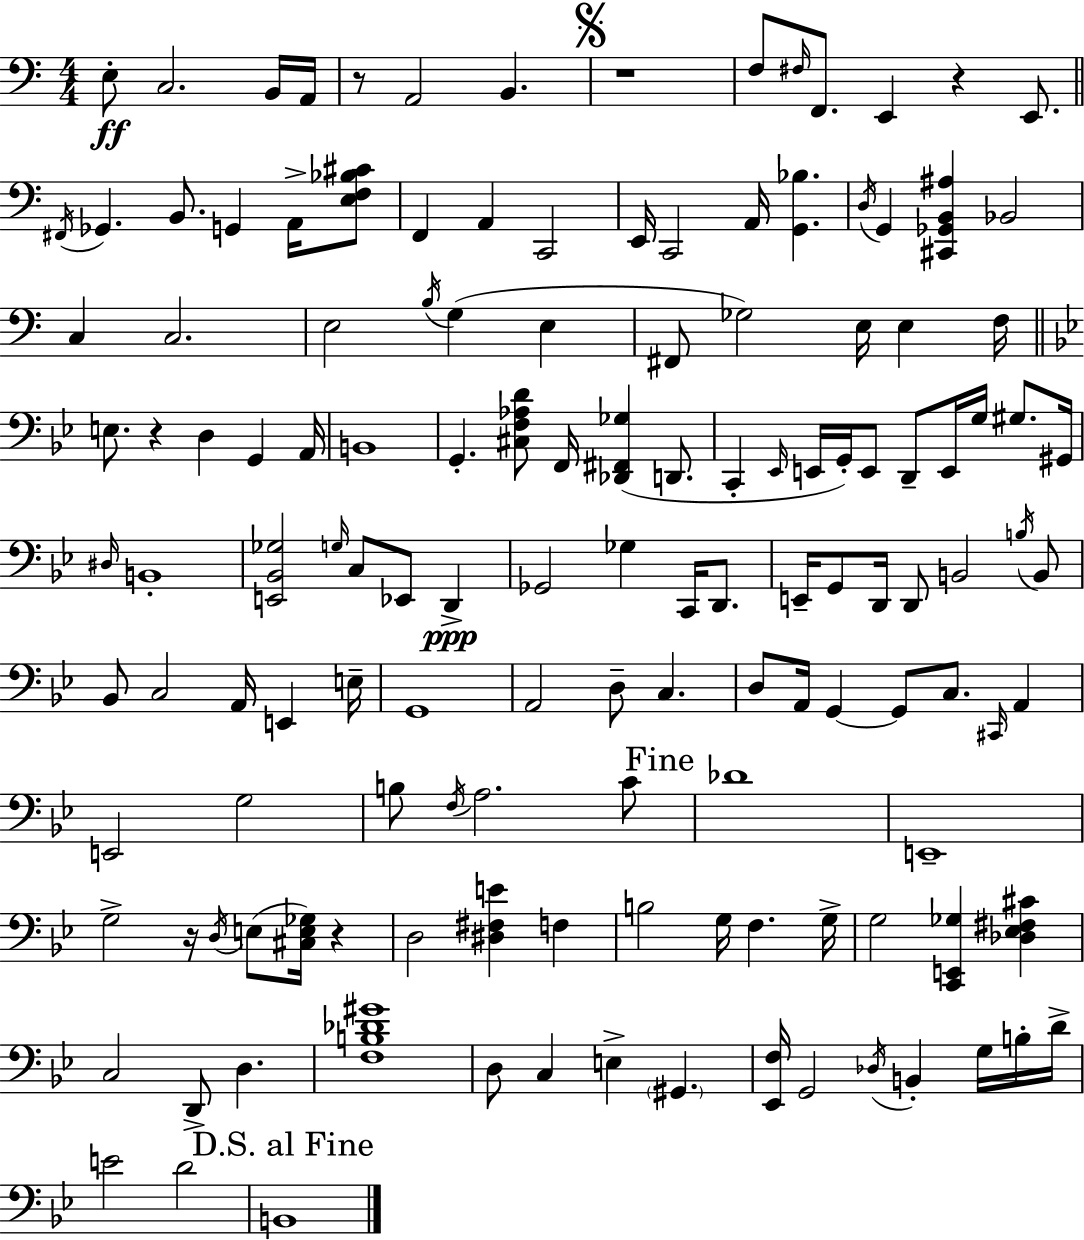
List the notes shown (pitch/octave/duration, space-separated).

E3/e C3/h. B2/s A2/s R/e A2/h B2/q. R/w F3/e {F#3/s} F2/e. E2/q R/q E2/e. {F#2/s} Gb2/q. B2/e. G2/q A2/s [E3,F3,Bb3,C#4]/e F2/q A2/q C2/h E2/s C2/h A2/s [G2,Bb3]/q. {D3/s} G2/q [C#2,Gb2,B2,A#3]/q Bb2/h C3/q C3/h. E3/h {B3/s} G3/q E3/q F#2/e Gb3/h E3/s E3/q F3/s E3/e. R/q D3/q G2/q A2/s B2/w G2/q. [C#3,F3,Ab3,D4]/e F2/s [Db2,F#2,Gb3]/q D2/e. C2/q {Eb2/s} E2/s G2/s E2/e D2/e E2/s G3/s G#3/e. G#2/s {D#3/s} B2/w [E2,Bb2,Gb3]/h {G3/s} C3/e Eb2/e D2/q Gb2/h Gb3/q C2/s D2/e. E2/s G2/e D2/s D2/e B2/h {B3/s} B2/e Bb2/e C3/h A2/s E2/q E3/s G2/w A2/h D3/e C3/q. D3/e A2/s G2/q G2/e C3/e. {C#2/s} A2/q E2/h G3/h B3/e {F3/s} A3/h. C4/e Db4/w E2/w G3/h R/s {D3/s} E3/e [C#3,E3,Gb3]/s R/q D3/h [D#3,F#3,E4]/q F3/q B3/h G3/s F3/q. G3/s G3/h [C2,E2,Gb3]/q [Db3,Eb3,F#3,C#4]/q C3/h D2/e D3/q. [F3,B3,Db4,G#4]/w D3/e C3/q E3/q G#2/q. [Eb2,F3]/s G2/h {Db3/s} B2/q G3/s B3/s D4/s E4/h D4/h B2/w